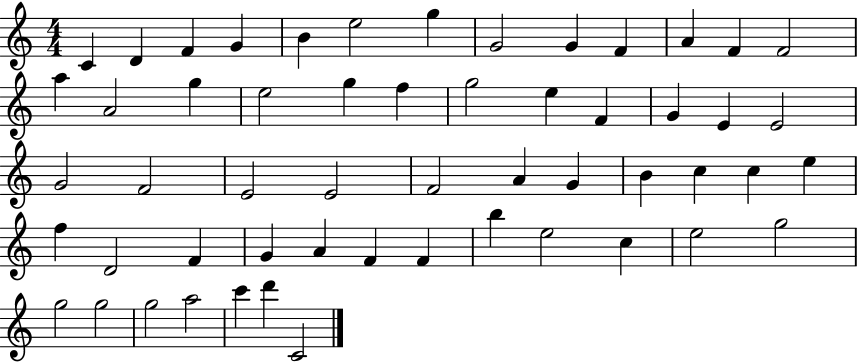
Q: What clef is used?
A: treble